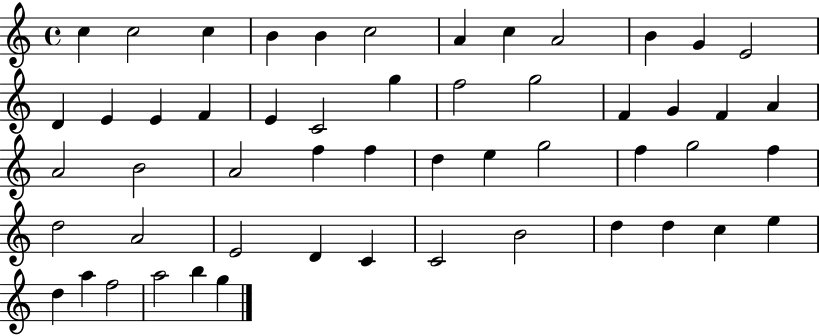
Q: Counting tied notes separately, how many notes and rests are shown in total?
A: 53